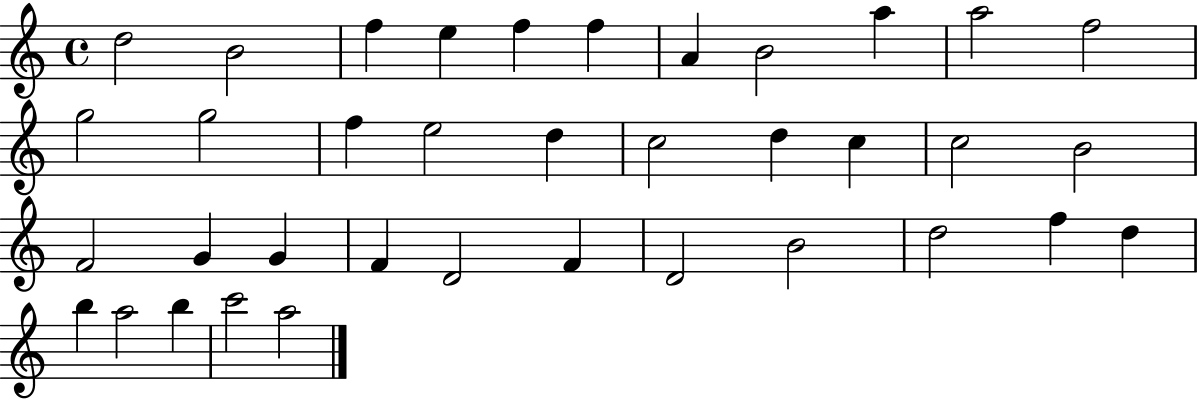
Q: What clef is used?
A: treble